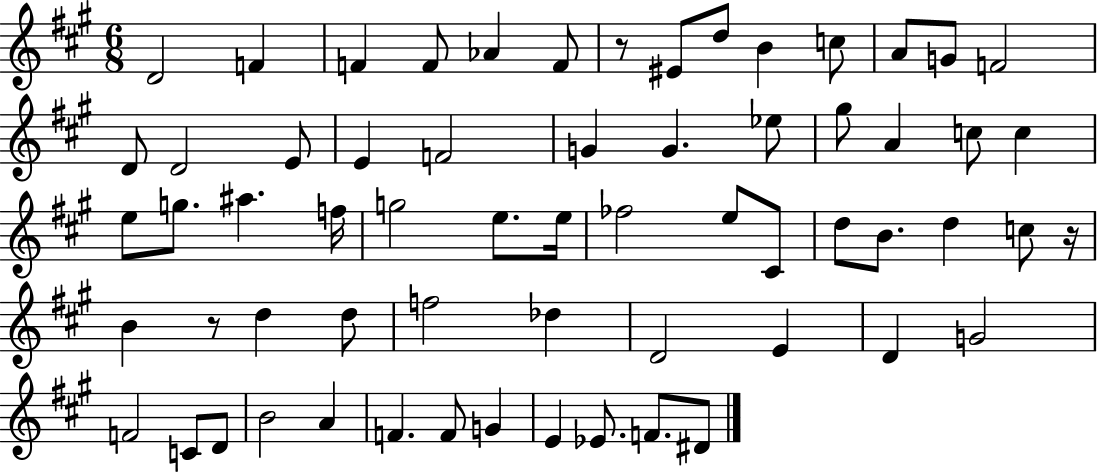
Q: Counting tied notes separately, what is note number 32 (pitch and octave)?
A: E5